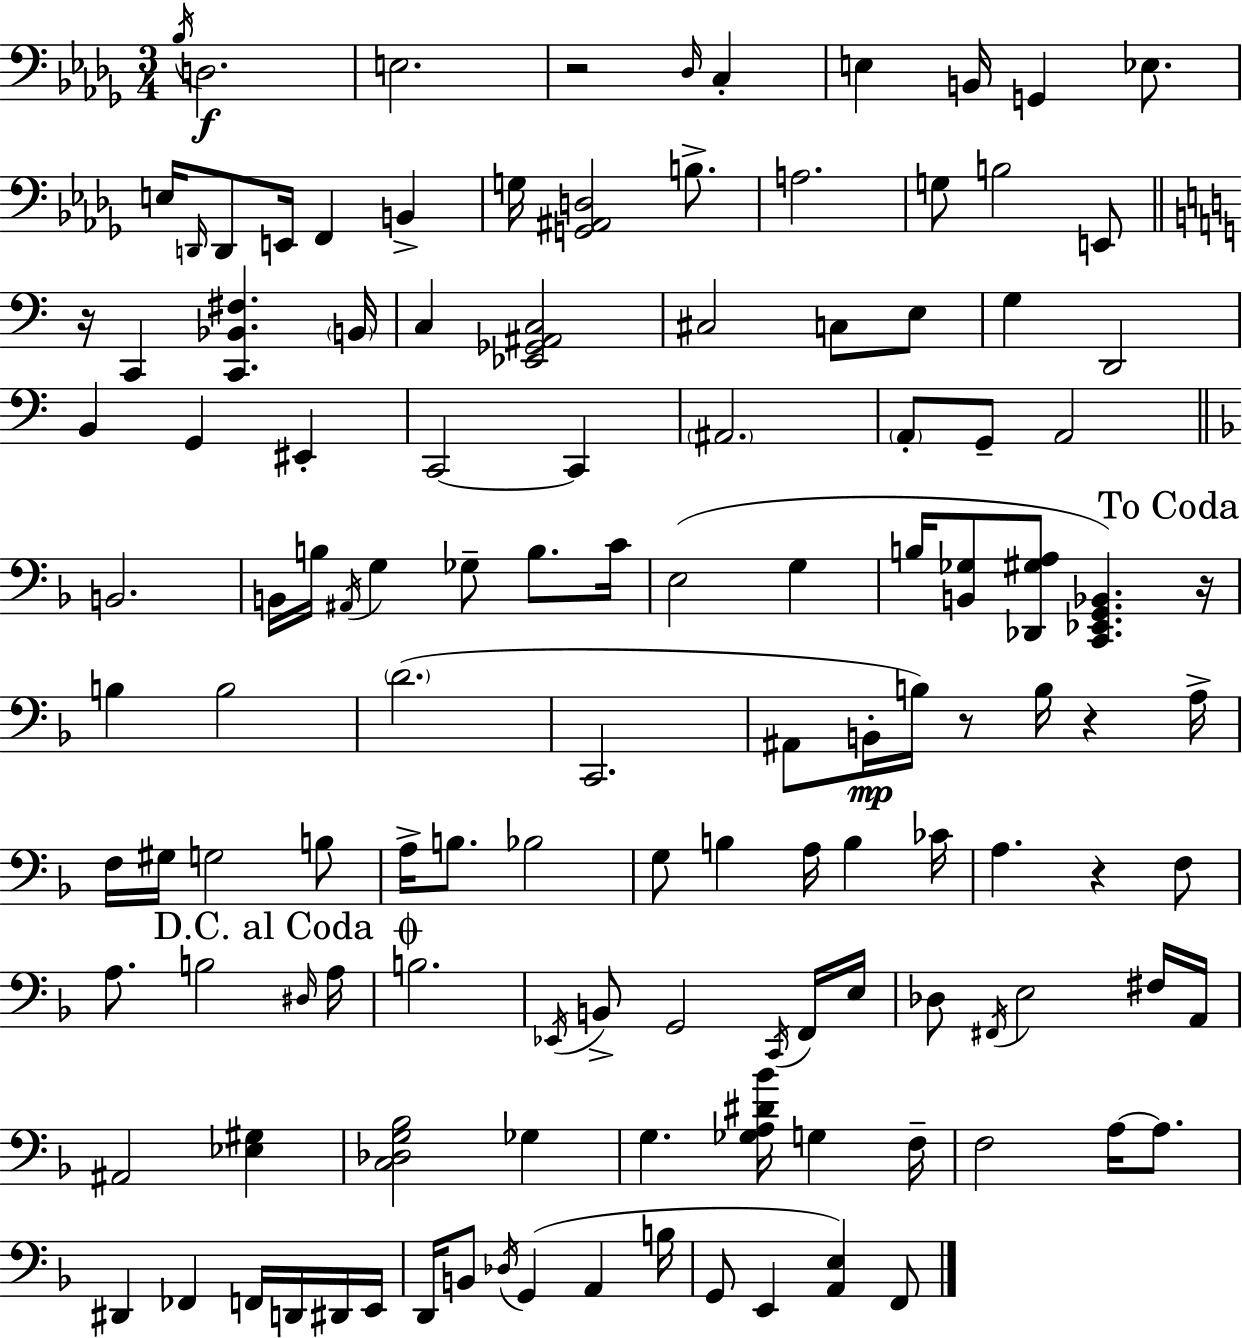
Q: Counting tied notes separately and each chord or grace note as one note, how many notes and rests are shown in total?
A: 127